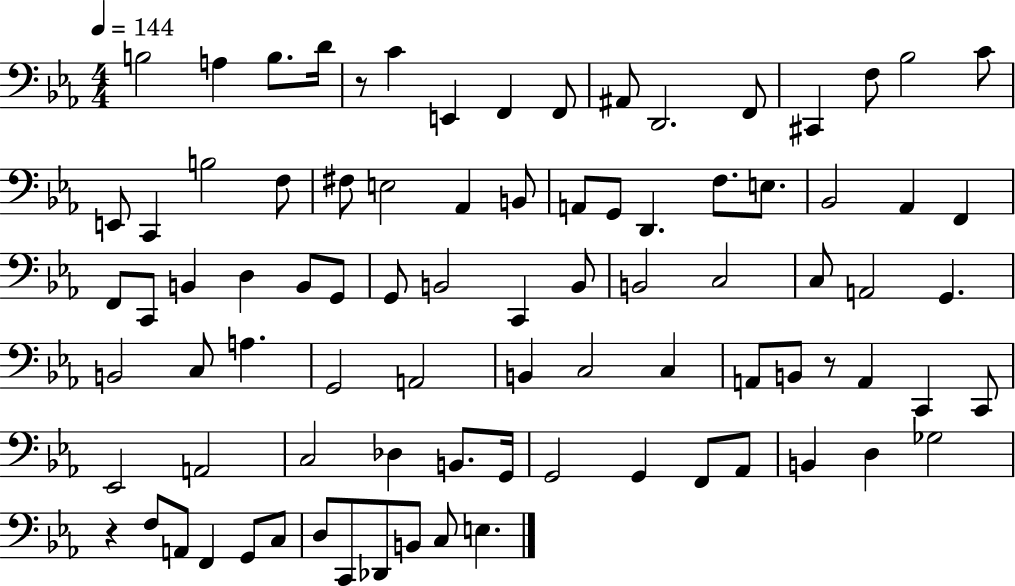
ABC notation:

X:1
T:
M:4/4
L:1/8
Q:1/4=144
K:Eb clef=bass
=B,4 =A,2 =B,3/2 D/2 | z C2 =E,,2 F,,2 F,, | ^A,, D,,6 F,, | ^C,,2 F, B,4 =C |
=E,, C,,2 =B,4 F, | ^F, =E,4 A,,2 =B,, | =A,, G,, D,,3 F,3/2 =E,3/2 | B,,4 A,,2 F,,2 |
F,, C,, =B,,2 D,2 =B,, G,, | G,, =B,,4 C,,2 =B,, | =B,,4 C,4 | C, =A,,4 G,,3 |
=B,,4 C, =A,3 | G,,4 =A,,4 | =B,,2 C,4 C,2 | =A,, =B,, z =A,,2 C,,2 C,, |
E,,4 =A,,4 | C,4 _D,2 =B,,3/2 G,,/2 | G,,4 G,,2 F,, A,, | =B,,2 D,2 _G,4 |
z2 F, =A,, F,,2 G,, C, | D, C,, _D,, =B,, C, =E,3 |]